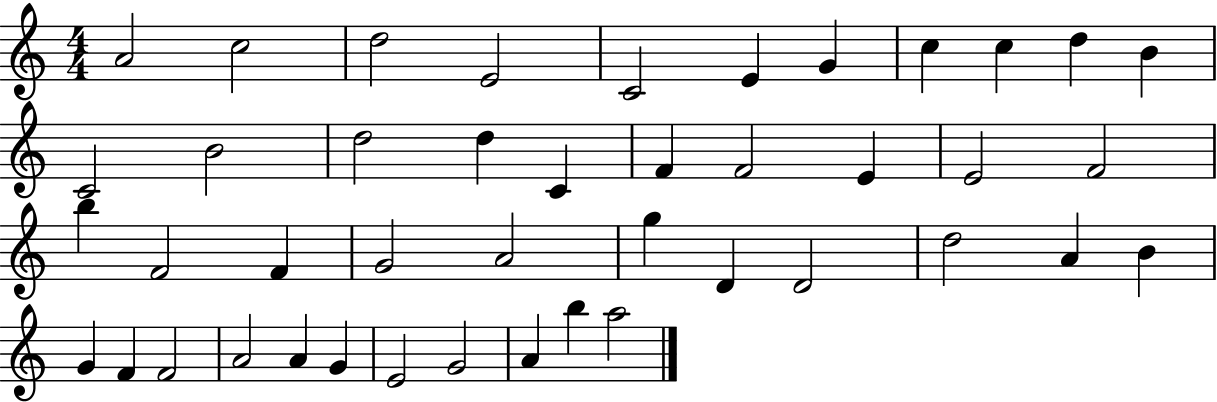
X:1
T:
M:4/4
L:1/8
K:C
A4 c4 | d4 E4 | C4 E2 G2 | c2 c2 d2 B2 |
C4 B4 | d4 d2 C2 | F2 F4 E2 | E4 F4 |
b2 F4 F2 | G4 A4 | g2 D2 D4 | d4 A2 B2 |
G2 F2 F4 | A4 A2 G2 | E4 G4 | A2 b2 a4 |]